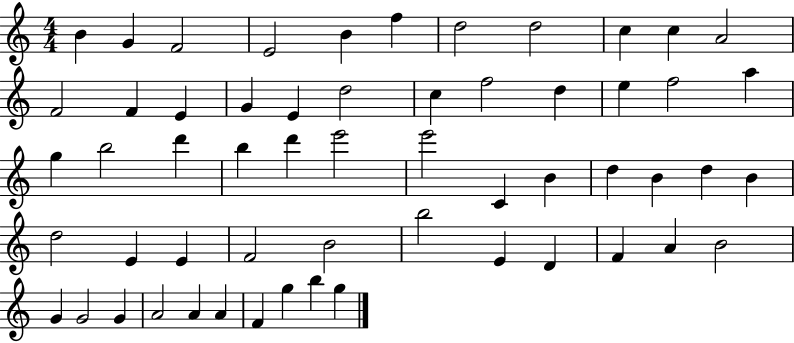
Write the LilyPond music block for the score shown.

{
  \clef treble
  \numericTimeSignature
  \time 4/4
  \key c \major
  b'4 g'4 f'2 | e'2 b'4 f''4 | d''2 d''2 | c''4 c''4 a'2 | \break f'2 f'4 e'4 | g'4 e'4 d''2 | c''4 f''2 d''4 | e''4 f''2 a''4 | \break g''4 b''2 d'''4 | b''4 d'''4 e'''2 | e'''2 c'4 b'4 | d''4 b'4 d''4 b'4 | \break d''2 e'4 e'4 | f'2 b'2 | b''2 e'4 d'4 | f'4 a'4 b'2 | \break g'4 g'2 g'4 | a'2 a'4 a'4 | f'4 g''4 b''4 g''4 | \bar "|."
}